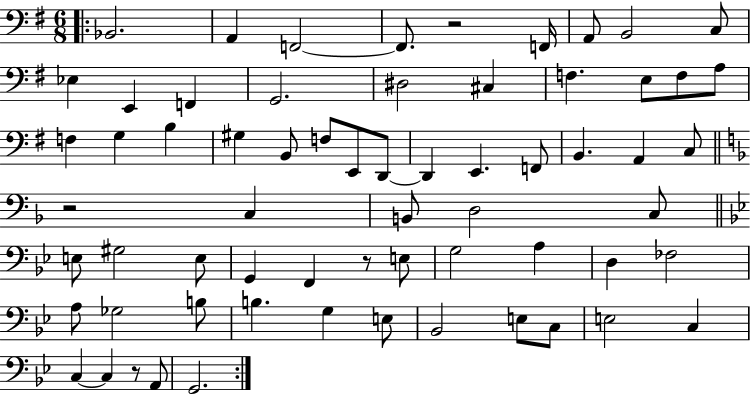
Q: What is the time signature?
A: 6/8